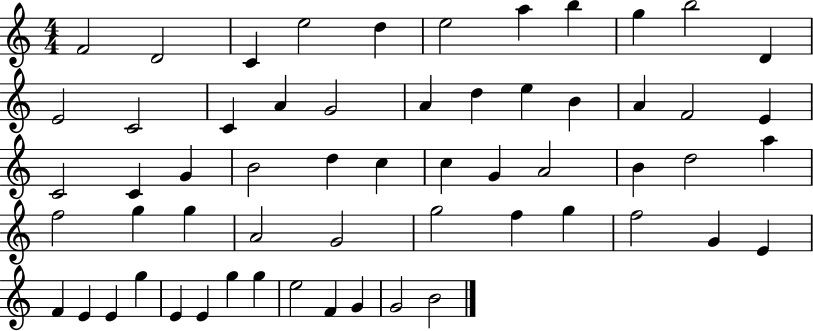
F4/h D4/h C4/q E5/h D5/q E5/h A5/q B5/q G5/q B5/h D4/q E4/h C4/h C4/q A4/q G4/h A4/q D5/q E5/q B4/q A4/q F4/h E4/q C4/h C4/q G4/q B4/h D5/q C5/q C5/q G4/q A4/h B4/q D5/h A5/q F5/h G5/q G5/q A4/h G4/h G5/h F5/q G5/q F5/h G4/q E4/q F4/q E4/q E4/q G5/q E4/q E4/q G5/q G5/q E5/h F4/q G4/q G4/h B4/h